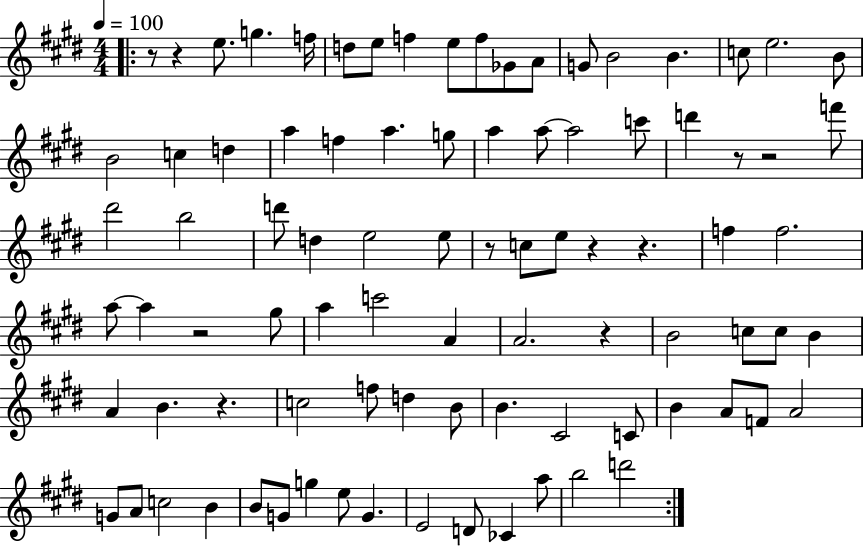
X:1
T:
M:4/4
L:1/8
Q:1/4=100
K:E
|: z z2 e3/2 =g3 =f/2 | =d e =f2 e =f _G A | =G B4 B3 | =c e6 B |
B4 =c2 =d2 | a2 =f2 a3 =g | a2 a- a4 =c' | =d'2 z z4 =f' |
d'4 b4 | =d' =d2 e4 e | z =c e z2 z3 | =f2 =f6 |
a- a2 z4 g | a2 =c'4 A2 | A6 z2 | B4 =c =c B2 |
A2 B3 z3 | =c4 =f =d2 B | B3 C4 =C | B2 A =F A4 |
=G A =c4 B2 | B =G =g2 e =G3 | E4 =D _C2 a | b4 =d'4 :|